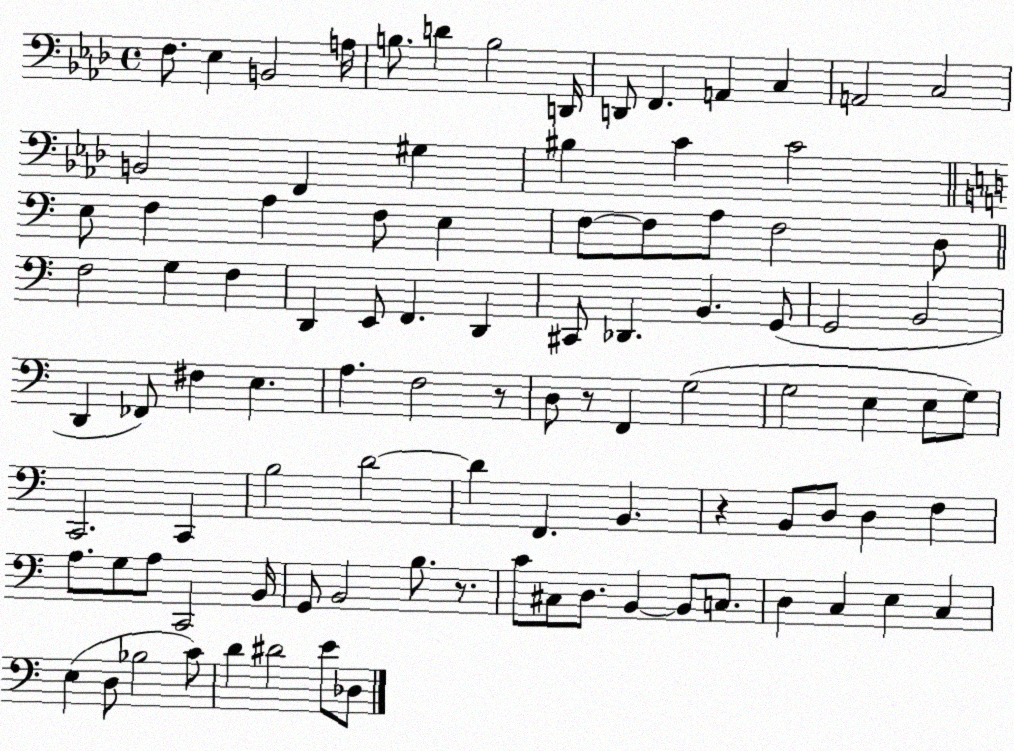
X:1
T:
M:C
L:1/8
K:Ab clef=bass
F,3/2 E,2 =B,,4 =A,/2 | =B,3/2 =D2 =B,4 =D,,/2 | =D,, F,,3 =A,,2 C,2 | =A,,4 C,4 |
=B,,4 F,,2 ^G,2 | ^B,2 C2 C4 ||
K:C clef=bass
E, F,2 A,2 F, E,2 | F,- F, A, F,4 D, ||
K:C clef=bass
F,4 G,2 F,2 | D,,2 E,, F,,3 D,,2 | ^C,, _D,,3 B,,3 (G,, | G,,4 B,,4 |
D,,2 _F,,) ^F,2 E,3 | A,3 F,4 z | D, z F,,2 (G,4 | G,4 E,2 E, G,) |
C,,6 C,,2 | B,4 D4- | D2 F,,3 B,,3 | z2 B,, D, D,2 F,2 |
A,3/2 G, A, C,,4 B,,/2 | G,, B,,4 B,3/2 z3/2 | C ^C, D,3/2 B,,2- B,, =C,3/2 | D,2 C,2 E,2 C,2 |
(E,2 D, _B,4 C) | D2 ^D4 E _D, |]